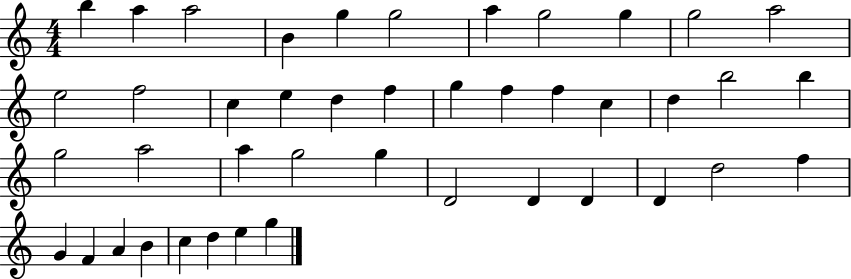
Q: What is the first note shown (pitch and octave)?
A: B5